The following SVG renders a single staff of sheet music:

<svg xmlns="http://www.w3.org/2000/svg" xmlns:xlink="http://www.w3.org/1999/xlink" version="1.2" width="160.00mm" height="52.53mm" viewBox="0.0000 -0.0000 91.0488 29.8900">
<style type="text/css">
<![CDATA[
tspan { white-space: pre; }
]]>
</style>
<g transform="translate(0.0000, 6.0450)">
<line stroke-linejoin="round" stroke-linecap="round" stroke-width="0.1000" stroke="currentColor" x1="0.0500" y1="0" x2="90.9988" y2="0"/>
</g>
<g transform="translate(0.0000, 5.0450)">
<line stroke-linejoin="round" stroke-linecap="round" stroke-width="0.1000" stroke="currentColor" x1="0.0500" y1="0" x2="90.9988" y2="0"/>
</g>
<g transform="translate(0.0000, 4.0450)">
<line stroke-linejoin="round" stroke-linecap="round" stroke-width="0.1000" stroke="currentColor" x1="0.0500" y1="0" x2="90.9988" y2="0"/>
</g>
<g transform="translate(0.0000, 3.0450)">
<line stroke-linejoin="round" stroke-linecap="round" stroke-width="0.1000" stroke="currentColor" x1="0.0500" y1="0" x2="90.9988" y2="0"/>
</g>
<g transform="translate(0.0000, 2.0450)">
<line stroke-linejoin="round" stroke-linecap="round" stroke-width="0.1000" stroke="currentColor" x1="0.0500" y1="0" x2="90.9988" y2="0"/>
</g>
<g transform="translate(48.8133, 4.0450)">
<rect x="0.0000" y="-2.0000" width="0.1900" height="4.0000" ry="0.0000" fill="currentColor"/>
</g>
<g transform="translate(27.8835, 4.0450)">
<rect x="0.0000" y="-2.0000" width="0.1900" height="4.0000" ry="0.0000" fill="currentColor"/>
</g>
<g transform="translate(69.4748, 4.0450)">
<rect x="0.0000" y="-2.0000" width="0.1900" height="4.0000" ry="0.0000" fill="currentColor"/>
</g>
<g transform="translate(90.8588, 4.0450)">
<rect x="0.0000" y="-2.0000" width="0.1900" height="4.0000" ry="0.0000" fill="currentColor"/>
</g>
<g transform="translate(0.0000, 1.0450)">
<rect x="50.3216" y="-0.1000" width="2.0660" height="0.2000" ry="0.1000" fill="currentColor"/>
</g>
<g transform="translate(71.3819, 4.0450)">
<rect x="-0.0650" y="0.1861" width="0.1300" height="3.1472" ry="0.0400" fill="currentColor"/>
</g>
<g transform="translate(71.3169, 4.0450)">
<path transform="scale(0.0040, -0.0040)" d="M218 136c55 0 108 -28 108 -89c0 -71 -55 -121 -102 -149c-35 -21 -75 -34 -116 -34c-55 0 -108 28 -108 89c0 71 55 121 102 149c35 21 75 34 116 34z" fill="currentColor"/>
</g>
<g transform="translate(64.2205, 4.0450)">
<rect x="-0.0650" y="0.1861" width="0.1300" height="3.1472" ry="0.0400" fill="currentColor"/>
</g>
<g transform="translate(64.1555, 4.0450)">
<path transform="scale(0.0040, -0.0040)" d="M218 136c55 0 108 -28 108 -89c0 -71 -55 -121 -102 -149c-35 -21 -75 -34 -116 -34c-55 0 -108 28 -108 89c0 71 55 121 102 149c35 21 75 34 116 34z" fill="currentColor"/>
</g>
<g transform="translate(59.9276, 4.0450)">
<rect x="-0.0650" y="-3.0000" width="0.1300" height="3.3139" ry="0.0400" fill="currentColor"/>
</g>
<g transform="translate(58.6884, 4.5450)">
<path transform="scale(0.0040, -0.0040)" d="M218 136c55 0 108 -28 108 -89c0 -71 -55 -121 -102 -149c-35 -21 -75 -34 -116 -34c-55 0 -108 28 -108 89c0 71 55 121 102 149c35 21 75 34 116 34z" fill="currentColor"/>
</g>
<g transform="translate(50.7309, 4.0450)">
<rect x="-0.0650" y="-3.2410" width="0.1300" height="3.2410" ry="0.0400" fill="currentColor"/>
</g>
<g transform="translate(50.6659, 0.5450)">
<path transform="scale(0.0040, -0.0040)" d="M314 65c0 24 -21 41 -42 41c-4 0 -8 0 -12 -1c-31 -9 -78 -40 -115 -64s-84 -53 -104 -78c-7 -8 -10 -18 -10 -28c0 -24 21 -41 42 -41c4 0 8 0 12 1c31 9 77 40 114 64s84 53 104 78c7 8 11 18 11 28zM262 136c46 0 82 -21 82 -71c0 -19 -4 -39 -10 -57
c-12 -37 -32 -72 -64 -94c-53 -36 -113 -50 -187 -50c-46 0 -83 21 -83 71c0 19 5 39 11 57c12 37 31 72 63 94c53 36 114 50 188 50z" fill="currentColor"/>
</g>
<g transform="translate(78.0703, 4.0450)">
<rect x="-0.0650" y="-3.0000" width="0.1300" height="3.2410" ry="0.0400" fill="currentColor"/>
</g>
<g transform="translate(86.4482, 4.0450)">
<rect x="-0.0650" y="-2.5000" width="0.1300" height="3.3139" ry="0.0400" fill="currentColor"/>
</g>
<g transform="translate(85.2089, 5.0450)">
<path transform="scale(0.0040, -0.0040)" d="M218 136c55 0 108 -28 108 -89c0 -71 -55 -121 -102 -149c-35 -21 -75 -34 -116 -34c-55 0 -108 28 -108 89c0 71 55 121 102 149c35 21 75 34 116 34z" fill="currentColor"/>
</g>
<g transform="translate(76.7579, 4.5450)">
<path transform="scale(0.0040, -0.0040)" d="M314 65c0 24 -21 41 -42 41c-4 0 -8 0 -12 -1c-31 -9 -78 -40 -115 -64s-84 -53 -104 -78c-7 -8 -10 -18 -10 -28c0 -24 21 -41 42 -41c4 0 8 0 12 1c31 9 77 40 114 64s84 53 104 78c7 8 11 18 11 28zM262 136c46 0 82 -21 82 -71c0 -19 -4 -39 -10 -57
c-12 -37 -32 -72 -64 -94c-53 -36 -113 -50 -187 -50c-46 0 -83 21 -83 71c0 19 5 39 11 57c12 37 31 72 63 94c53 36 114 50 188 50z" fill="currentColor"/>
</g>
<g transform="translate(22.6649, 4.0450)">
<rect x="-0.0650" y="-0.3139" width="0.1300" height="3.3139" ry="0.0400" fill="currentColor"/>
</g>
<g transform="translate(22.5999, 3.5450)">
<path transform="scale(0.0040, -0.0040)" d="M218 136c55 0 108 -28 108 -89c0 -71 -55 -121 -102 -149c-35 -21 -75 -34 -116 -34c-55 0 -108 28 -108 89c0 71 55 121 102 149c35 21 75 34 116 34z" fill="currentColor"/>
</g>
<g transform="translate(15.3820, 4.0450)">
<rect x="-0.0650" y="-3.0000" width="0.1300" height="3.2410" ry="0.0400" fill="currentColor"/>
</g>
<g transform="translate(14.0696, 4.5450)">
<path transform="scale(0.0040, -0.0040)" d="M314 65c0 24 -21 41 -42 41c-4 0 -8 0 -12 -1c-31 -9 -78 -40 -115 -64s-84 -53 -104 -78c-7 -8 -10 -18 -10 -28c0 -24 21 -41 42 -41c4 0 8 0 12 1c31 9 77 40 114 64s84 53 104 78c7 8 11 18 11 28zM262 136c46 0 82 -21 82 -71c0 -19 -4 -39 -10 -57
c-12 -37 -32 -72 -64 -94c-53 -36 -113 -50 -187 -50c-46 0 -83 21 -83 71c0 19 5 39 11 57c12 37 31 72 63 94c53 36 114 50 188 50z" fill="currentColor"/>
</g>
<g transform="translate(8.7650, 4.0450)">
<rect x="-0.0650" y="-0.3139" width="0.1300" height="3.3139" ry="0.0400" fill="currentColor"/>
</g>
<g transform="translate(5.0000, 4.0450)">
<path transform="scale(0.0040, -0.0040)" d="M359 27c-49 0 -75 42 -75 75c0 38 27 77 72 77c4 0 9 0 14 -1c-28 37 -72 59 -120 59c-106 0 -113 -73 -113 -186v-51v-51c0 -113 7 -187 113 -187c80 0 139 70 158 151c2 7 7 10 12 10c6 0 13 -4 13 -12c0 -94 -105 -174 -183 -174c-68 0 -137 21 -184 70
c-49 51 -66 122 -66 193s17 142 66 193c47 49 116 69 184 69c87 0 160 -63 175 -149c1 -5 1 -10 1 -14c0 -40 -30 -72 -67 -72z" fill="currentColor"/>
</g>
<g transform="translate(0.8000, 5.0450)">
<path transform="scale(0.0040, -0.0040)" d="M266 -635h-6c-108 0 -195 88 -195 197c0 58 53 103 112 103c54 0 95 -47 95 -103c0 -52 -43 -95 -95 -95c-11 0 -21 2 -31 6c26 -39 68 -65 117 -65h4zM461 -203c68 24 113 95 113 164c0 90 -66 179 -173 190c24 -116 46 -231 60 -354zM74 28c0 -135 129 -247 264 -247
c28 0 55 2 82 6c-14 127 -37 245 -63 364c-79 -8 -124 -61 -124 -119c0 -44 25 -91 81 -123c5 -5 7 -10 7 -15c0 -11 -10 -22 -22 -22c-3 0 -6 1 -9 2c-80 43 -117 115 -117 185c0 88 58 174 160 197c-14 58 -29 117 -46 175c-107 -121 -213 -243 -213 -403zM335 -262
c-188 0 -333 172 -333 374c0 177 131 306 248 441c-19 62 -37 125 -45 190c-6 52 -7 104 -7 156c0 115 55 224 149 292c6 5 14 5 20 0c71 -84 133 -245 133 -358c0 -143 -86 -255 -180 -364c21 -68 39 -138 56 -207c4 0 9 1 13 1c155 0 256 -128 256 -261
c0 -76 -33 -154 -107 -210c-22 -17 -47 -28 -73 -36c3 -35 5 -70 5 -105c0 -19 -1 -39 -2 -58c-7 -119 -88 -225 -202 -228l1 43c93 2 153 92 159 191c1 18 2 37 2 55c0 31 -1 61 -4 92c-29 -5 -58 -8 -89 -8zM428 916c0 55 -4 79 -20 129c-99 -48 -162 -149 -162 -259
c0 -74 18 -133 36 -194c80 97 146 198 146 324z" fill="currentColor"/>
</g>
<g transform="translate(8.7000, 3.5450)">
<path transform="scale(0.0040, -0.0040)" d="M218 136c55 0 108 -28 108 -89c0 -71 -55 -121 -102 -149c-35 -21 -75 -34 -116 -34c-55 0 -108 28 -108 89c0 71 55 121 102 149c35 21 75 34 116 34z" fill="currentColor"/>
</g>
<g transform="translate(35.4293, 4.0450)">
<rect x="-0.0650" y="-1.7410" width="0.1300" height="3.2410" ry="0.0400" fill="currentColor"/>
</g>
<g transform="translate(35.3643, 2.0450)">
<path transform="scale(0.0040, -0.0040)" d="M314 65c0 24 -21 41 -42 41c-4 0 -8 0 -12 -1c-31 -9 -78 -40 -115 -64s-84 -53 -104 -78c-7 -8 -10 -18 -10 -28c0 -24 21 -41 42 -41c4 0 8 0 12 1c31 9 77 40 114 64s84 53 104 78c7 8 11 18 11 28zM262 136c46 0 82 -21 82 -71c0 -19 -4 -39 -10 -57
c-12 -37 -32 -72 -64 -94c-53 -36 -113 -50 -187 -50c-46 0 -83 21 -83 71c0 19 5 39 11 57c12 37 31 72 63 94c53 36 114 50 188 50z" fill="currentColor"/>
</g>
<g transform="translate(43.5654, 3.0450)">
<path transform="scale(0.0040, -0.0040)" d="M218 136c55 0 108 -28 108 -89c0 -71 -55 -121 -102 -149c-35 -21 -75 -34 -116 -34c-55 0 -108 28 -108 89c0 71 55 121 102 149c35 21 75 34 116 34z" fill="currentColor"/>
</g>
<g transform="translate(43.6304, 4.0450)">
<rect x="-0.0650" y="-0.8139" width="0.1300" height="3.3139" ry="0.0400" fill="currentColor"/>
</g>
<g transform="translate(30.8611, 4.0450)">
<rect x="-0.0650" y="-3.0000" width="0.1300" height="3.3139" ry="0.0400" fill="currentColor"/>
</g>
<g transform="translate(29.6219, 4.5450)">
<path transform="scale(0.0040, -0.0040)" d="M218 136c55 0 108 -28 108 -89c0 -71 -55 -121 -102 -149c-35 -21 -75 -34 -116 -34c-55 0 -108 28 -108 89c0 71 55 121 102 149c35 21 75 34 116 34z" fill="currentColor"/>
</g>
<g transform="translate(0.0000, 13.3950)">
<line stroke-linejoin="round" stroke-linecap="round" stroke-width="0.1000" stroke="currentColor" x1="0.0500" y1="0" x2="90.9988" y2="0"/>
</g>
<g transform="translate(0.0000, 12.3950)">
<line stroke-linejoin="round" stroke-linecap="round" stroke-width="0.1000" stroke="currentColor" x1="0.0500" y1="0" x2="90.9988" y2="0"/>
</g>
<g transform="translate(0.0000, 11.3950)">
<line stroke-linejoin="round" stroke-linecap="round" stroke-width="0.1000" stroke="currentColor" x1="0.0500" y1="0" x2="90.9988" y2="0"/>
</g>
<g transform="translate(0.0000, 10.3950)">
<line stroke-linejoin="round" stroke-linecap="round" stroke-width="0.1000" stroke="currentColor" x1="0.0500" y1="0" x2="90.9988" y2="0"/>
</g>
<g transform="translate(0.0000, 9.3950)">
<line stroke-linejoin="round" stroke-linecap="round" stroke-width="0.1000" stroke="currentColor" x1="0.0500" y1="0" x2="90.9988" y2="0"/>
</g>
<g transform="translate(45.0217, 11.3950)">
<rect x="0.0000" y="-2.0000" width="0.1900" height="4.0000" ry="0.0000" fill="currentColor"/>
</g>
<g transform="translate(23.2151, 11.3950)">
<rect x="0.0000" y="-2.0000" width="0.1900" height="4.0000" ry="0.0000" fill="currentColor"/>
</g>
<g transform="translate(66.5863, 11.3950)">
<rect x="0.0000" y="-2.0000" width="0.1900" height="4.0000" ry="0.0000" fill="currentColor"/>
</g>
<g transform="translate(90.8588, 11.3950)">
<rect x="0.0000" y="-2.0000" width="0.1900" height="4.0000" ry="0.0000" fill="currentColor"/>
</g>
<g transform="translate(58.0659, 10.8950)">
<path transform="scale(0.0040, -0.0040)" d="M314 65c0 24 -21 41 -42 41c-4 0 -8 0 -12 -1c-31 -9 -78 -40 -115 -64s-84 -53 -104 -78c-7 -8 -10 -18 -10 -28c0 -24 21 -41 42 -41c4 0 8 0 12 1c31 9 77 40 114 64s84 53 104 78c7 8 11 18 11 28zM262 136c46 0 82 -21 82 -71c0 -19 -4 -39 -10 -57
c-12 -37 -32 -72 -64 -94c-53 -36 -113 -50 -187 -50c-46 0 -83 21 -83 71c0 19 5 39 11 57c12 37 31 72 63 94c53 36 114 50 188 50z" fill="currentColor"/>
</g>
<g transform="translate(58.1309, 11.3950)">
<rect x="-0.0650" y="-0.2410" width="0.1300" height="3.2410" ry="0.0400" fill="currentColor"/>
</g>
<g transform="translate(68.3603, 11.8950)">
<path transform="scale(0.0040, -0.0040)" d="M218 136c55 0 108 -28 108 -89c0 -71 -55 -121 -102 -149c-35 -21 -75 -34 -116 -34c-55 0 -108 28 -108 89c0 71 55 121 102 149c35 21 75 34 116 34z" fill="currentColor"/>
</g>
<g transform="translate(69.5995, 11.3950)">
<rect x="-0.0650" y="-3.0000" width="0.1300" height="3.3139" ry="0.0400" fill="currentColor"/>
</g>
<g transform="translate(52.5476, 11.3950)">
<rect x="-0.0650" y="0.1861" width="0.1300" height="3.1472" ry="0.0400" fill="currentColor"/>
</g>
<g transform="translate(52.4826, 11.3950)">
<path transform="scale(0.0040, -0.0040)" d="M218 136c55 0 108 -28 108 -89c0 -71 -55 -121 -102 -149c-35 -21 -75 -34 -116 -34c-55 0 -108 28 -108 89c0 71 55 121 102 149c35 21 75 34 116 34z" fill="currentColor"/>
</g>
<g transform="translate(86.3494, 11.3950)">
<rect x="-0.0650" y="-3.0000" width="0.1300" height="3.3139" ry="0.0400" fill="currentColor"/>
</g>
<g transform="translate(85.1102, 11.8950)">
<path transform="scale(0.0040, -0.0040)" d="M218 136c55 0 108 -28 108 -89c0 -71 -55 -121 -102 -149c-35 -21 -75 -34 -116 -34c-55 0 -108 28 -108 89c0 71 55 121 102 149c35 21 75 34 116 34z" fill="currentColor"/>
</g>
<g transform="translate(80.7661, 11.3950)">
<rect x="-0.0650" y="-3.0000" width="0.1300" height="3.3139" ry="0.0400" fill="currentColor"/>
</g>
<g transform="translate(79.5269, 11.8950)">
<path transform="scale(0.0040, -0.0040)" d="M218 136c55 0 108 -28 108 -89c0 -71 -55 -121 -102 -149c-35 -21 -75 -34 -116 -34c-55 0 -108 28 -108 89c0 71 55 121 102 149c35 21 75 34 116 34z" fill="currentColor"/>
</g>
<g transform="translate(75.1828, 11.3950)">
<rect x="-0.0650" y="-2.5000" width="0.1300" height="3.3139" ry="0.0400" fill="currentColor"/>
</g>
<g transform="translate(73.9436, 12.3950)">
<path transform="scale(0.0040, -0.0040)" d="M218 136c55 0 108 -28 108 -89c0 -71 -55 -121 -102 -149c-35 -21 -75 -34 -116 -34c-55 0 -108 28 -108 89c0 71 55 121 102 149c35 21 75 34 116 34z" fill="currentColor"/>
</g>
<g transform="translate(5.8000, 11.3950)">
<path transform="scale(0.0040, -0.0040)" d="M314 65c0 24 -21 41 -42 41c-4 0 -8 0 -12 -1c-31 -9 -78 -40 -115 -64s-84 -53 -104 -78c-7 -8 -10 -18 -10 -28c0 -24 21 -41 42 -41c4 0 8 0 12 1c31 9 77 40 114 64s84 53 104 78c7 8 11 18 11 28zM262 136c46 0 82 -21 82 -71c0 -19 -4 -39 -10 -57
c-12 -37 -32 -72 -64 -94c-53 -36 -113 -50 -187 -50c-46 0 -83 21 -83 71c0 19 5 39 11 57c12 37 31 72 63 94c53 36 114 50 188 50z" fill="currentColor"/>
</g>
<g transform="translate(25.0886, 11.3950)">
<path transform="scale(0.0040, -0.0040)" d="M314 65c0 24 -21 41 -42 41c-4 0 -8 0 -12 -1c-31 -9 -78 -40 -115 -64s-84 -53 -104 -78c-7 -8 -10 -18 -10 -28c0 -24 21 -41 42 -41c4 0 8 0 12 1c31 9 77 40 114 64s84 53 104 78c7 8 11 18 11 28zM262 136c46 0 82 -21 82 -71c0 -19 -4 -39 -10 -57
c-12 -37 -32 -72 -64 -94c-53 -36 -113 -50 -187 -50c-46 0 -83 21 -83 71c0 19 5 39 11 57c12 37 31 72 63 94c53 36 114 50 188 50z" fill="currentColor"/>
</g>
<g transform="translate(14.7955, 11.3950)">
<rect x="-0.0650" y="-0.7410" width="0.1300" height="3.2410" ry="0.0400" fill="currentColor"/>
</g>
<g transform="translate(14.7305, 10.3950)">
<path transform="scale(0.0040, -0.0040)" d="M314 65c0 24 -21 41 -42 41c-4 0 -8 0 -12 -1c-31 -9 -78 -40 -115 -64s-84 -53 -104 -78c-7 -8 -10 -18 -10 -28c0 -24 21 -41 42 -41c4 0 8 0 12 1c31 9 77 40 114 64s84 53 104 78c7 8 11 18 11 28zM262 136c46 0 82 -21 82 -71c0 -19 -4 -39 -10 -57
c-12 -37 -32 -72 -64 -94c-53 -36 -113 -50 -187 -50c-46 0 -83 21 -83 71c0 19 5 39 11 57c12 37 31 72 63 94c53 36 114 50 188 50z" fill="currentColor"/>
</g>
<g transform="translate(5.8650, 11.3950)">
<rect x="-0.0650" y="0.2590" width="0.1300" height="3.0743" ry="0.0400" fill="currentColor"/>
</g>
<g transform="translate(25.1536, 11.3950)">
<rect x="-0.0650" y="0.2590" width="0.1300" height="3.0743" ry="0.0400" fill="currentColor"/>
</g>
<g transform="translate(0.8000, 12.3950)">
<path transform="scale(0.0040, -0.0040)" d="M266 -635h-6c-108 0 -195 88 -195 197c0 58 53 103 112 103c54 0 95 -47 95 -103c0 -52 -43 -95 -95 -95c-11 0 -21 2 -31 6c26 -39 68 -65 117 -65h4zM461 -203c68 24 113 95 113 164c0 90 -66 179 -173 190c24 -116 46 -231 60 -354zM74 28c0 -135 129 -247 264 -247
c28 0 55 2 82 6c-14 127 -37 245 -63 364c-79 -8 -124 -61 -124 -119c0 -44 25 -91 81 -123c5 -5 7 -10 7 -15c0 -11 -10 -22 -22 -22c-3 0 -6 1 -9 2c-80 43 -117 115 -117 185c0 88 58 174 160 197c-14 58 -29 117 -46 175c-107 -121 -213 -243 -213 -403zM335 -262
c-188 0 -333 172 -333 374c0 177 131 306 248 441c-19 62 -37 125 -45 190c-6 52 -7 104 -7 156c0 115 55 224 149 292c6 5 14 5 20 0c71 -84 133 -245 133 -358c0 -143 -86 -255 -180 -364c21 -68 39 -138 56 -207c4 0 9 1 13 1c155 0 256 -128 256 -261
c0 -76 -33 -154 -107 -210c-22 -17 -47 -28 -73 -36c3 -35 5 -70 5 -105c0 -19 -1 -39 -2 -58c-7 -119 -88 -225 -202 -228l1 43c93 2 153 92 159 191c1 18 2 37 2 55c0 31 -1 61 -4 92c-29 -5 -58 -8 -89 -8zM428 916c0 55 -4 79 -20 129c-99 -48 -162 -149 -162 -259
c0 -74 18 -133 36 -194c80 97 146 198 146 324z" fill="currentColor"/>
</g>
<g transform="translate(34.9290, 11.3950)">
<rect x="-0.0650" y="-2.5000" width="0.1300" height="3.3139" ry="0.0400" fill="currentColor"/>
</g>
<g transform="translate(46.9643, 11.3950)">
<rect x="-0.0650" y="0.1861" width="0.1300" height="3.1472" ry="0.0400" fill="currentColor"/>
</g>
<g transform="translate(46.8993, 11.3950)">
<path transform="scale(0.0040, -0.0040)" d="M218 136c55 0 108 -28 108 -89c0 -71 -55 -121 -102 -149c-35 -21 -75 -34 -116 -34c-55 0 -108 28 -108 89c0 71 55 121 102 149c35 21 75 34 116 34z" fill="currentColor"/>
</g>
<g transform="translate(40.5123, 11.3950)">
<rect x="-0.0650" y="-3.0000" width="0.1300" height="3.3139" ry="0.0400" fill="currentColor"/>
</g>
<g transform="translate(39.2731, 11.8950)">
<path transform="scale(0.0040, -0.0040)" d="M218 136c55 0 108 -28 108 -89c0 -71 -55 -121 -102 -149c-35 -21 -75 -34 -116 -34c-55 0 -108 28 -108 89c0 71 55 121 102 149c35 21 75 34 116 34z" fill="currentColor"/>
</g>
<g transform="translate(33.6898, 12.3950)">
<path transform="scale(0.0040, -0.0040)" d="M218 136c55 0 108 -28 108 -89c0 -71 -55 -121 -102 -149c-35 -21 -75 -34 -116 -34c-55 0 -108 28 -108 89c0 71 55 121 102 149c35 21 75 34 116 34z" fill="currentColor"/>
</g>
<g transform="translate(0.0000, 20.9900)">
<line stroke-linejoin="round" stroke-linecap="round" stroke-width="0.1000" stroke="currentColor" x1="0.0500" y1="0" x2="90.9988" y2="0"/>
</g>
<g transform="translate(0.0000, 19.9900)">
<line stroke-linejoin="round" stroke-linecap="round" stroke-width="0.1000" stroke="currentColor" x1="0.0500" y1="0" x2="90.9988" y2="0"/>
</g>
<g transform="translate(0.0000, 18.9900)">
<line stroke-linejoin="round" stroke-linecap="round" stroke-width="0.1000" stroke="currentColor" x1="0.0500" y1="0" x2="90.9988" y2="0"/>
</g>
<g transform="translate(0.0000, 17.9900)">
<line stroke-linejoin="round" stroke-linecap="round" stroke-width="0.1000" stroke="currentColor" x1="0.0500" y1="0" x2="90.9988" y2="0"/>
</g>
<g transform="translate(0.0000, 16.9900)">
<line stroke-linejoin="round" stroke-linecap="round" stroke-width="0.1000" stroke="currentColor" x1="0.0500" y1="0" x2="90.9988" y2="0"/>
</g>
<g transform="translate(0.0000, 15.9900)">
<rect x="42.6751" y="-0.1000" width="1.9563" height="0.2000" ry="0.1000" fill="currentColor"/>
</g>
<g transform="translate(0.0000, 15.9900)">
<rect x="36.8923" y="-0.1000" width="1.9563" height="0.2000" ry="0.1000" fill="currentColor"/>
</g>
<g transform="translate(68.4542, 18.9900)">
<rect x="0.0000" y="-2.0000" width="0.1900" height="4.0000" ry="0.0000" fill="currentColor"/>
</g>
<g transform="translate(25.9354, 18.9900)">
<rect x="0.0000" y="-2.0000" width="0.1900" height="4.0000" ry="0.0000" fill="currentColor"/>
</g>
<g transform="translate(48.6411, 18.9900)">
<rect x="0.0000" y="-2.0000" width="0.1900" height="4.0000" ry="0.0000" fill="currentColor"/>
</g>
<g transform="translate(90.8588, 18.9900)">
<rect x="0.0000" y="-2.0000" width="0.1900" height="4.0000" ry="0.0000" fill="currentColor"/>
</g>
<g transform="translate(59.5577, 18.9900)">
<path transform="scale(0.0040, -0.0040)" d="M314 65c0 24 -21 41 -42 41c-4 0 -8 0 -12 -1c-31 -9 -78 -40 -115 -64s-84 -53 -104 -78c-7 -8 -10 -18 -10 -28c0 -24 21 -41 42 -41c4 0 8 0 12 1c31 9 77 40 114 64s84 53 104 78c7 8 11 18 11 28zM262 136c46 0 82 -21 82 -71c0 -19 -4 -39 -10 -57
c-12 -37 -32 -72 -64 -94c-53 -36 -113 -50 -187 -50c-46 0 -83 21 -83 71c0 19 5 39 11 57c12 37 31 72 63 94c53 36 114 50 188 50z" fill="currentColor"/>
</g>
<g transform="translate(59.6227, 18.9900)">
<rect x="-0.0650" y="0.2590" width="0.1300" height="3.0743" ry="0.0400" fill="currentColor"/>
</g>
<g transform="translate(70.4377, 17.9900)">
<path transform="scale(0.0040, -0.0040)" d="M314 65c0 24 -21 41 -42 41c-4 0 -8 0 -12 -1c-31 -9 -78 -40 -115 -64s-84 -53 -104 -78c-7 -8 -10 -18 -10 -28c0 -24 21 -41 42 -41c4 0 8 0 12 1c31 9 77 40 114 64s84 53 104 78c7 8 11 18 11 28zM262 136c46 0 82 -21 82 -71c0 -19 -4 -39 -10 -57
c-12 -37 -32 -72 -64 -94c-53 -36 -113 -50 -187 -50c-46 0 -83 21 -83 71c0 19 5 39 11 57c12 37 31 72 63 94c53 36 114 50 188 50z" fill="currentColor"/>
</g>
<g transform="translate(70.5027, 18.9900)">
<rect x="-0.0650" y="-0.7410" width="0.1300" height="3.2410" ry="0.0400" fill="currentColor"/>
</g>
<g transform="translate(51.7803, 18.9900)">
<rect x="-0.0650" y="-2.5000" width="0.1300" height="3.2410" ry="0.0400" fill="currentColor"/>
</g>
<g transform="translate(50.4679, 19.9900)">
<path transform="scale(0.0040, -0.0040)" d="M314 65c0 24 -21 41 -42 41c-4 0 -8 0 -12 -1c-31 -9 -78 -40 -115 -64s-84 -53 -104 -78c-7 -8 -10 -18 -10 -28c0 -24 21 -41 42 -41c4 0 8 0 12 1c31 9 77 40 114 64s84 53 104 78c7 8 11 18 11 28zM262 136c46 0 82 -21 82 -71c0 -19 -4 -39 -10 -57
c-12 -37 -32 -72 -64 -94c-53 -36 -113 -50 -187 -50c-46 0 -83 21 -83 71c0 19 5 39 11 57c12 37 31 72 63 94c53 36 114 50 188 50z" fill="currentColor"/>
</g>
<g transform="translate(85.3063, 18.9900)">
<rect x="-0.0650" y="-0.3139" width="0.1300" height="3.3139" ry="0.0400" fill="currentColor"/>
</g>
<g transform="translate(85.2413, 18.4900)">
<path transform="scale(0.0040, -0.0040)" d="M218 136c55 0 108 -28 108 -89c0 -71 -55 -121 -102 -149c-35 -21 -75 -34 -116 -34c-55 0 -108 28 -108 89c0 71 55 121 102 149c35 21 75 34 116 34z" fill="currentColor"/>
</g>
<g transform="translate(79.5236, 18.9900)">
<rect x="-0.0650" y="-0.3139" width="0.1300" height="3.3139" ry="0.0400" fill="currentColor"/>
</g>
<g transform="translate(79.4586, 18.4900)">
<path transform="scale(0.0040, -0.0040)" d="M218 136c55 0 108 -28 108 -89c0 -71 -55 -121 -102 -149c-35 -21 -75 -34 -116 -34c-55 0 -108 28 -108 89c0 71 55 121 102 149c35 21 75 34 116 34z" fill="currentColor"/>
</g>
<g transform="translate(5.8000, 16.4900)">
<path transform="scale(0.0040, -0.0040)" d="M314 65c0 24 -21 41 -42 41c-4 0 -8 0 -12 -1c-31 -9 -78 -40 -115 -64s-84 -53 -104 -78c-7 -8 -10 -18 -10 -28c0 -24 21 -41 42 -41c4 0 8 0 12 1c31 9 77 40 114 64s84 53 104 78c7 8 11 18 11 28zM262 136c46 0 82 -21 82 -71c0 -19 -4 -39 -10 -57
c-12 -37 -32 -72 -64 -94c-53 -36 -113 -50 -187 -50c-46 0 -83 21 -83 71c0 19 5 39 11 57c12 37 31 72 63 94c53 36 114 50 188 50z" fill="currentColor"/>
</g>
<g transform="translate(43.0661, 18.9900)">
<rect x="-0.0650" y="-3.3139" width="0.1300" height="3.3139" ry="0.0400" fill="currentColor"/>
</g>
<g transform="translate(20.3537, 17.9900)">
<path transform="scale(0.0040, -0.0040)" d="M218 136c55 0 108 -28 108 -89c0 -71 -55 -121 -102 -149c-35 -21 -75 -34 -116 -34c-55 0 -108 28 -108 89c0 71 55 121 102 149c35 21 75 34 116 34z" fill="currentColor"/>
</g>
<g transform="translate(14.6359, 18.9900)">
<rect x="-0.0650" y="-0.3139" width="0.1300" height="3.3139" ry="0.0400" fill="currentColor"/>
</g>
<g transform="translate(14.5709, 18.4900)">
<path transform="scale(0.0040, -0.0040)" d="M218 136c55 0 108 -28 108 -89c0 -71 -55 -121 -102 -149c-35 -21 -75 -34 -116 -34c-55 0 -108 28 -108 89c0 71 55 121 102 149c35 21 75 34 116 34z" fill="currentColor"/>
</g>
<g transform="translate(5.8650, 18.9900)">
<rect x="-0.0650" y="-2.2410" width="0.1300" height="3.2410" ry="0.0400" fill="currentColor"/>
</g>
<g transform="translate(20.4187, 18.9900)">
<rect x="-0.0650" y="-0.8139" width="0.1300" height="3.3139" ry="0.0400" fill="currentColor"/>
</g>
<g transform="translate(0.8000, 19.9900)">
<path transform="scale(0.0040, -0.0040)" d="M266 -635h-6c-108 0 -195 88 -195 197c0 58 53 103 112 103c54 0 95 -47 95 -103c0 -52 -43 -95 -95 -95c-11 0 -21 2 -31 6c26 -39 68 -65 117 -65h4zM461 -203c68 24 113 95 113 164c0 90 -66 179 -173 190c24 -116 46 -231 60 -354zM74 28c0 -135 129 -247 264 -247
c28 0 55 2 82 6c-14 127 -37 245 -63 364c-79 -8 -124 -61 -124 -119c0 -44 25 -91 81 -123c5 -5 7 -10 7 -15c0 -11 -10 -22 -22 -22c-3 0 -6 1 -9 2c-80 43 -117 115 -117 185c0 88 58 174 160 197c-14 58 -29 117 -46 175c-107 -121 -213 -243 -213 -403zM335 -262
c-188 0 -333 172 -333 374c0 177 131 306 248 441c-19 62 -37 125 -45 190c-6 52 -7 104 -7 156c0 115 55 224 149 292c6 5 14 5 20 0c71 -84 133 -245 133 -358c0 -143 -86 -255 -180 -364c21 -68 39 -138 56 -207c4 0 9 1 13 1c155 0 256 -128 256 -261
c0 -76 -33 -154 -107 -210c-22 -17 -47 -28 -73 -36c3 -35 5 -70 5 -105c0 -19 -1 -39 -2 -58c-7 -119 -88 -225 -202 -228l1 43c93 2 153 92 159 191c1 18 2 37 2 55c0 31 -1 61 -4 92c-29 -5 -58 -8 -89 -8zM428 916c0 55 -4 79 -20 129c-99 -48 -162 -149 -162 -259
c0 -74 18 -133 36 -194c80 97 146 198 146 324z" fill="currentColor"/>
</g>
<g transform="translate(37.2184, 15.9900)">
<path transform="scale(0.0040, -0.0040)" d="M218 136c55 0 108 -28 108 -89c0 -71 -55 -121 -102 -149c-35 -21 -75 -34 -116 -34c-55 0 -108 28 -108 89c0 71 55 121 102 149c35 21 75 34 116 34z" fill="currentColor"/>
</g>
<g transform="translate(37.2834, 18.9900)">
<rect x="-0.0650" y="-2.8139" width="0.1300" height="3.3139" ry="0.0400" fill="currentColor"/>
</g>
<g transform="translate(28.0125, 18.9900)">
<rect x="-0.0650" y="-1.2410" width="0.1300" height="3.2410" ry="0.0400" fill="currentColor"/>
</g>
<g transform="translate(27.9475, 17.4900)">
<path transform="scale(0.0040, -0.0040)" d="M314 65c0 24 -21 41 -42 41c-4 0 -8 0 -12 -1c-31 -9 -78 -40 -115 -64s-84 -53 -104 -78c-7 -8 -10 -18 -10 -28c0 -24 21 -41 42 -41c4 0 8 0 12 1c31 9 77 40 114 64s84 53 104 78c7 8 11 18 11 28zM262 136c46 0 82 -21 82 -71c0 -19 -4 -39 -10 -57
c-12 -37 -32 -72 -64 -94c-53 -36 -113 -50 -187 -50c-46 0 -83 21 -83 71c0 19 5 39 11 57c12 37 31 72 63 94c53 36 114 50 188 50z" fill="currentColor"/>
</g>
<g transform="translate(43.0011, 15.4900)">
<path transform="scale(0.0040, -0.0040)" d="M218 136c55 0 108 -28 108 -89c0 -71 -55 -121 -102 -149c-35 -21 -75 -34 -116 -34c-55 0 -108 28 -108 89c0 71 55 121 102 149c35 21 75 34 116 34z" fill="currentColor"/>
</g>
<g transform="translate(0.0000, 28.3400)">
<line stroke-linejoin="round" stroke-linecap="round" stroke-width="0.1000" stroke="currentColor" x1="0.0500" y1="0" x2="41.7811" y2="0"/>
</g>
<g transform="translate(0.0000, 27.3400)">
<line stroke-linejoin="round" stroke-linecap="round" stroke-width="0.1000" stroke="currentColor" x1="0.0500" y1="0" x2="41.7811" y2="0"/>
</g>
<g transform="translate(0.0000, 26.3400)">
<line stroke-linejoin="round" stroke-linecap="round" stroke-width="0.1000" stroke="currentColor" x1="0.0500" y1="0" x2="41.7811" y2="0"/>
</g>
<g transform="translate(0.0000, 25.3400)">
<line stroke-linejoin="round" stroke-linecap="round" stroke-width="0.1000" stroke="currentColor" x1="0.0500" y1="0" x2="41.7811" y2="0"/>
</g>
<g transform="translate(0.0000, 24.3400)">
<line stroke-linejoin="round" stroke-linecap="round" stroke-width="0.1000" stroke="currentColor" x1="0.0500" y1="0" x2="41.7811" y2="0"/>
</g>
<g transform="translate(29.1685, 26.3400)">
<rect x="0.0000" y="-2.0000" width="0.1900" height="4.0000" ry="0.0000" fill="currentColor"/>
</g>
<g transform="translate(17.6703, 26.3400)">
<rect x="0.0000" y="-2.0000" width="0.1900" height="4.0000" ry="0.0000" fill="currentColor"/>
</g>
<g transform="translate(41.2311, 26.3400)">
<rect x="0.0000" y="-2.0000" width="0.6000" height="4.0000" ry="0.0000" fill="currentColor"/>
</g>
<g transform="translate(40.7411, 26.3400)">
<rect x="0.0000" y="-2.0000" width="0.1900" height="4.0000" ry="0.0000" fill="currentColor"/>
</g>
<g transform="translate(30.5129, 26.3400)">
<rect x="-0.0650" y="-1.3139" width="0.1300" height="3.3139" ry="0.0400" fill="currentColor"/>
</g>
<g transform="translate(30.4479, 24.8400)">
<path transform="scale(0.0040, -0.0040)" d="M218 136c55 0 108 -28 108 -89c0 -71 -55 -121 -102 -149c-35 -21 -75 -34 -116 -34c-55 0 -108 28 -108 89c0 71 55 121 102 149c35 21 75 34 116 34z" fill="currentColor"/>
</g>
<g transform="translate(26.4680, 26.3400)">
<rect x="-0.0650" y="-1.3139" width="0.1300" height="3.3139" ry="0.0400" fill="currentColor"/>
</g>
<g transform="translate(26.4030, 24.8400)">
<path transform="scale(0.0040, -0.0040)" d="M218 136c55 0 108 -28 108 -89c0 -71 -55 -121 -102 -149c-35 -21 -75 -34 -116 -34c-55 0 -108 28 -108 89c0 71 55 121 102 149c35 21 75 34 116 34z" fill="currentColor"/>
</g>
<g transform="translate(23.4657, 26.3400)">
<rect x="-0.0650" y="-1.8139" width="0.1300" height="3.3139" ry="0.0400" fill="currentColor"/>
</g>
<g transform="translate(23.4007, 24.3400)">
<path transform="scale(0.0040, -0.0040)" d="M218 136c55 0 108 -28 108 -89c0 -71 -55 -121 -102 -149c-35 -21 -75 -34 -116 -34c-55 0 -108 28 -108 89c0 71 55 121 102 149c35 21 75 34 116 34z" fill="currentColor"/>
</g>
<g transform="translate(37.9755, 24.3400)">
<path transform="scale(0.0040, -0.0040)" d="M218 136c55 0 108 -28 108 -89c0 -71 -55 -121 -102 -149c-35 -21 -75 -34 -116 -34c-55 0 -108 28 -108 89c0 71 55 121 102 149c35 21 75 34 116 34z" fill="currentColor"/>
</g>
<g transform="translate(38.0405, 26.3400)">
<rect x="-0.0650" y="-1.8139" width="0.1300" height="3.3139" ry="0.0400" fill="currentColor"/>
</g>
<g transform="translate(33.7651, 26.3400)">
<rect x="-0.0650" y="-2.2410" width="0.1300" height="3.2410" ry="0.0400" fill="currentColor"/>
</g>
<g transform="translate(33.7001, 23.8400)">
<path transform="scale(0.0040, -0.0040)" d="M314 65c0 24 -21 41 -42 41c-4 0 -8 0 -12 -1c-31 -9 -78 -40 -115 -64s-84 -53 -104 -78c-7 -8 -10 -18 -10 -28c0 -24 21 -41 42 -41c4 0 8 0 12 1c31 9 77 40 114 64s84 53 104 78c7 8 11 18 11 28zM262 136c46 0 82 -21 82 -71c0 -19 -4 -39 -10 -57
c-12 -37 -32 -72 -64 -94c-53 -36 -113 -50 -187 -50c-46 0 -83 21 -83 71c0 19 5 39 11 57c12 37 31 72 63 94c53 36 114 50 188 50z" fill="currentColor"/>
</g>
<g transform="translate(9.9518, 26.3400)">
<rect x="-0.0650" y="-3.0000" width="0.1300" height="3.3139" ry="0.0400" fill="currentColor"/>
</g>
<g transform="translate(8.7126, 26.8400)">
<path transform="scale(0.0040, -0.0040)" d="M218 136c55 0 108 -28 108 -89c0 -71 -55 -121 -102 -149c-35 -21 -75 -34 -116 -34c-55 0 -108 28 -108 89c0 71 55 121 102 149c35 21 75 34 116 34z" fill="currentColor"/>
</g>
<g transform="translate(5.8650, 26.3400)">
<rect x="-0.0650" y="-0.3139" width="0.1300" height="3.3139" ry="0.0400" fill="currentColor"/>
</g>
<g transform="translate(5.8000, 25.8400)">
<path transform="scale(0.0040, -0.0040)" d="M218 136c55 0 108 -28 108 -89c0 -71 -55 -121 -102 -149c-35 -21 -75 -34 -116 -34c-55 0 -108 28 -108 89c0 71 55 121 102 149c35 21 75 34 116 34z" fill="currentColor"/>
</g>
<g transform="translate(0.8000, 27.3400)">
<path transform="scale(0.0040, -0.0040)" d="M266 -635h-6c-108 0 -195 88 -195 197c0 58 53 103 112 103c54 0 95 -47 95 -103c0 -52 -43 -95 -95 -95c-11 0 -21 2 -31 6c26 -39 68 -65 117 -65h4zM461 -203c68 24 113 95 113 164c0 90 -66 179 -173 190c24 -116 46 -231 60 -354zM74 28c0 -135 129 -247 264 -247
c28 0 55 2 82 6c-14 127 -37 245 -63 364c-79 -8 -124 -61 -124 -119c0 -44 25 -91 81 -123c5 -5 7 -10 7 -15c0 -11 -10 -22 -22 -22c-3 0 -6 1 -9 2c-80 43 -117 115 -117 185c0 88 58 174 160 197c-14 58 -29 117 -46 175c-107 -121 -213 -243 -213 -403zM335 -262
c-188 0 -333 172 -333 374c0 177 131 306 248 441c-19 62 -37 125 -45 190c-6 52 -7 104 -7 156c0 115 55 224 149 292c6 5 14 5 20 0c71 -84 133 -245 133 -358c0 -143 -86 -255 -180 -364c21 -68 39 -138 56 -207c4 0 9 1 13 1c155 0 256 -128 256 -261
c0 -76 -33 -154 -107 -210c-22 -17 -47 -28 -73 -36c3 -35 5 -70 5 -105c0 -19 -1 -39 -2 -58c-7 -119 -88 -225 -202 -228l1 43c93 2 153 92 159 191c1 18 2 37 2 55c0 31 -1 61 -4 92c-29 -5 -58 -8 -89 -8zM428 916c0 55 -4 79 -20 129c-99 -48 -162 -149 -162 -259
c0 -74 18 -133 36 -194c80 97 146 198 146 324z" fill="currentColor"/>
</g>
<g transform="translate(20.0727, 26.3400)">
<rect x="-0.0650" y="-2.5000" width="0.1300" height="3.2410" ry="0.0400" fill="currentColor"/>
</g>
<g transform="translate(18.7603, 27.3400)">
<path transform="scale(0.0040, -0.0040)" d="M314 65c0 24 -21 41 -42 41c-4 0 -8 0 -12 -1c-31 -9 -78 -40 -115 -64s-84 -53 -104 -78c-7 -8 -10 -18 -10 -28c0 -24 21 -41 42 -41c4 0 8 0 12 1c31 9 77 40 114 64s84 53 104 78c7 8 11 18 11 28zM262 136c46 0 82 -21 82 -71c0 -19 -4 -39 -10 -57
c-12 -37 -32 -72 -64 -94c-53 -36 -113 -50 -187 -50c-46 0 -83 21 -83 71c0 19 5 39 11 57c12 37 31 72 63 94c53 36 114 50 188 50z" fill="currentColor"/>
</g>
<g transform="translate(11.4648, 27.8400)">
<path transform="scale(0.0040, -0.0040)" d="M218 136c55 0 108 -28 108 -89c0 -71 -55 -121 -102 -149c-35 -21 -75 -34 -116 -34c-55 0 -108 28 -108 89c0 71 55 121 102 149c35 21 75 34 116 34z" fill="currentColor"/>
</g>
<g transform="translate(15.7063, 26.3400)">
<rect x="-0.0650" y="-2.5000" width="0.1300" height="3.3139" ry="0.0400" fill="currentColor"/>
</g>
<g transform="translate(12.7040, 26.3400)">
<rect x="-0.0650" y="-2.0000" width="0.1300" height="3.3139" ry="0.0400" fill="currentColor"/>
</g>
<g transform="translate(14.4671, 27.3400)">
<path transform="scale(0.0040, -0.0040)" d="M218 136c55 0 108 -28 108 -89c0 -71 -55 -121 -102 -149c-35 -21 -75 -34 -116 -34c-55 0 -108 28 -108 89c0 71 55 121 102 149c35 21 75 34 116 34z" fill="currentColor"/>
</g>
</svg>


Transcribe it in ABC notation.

X:1
T:
M:C
L:1/8
K:C
c2 A4 c2 | A2 f4 d2 | b4 A2 B2 | B2 A4 G2 |
B4 d4 | B4 G2 A2 | B2 B2 c4 | A2 G2 A2 A2 |
g4 c2 d2 | e4 a2 b2 | G4 B4 | d4 c2 c2 |
c2 A2 F2 G2 | G4 f2 e2 | e2 g4 f2 |]